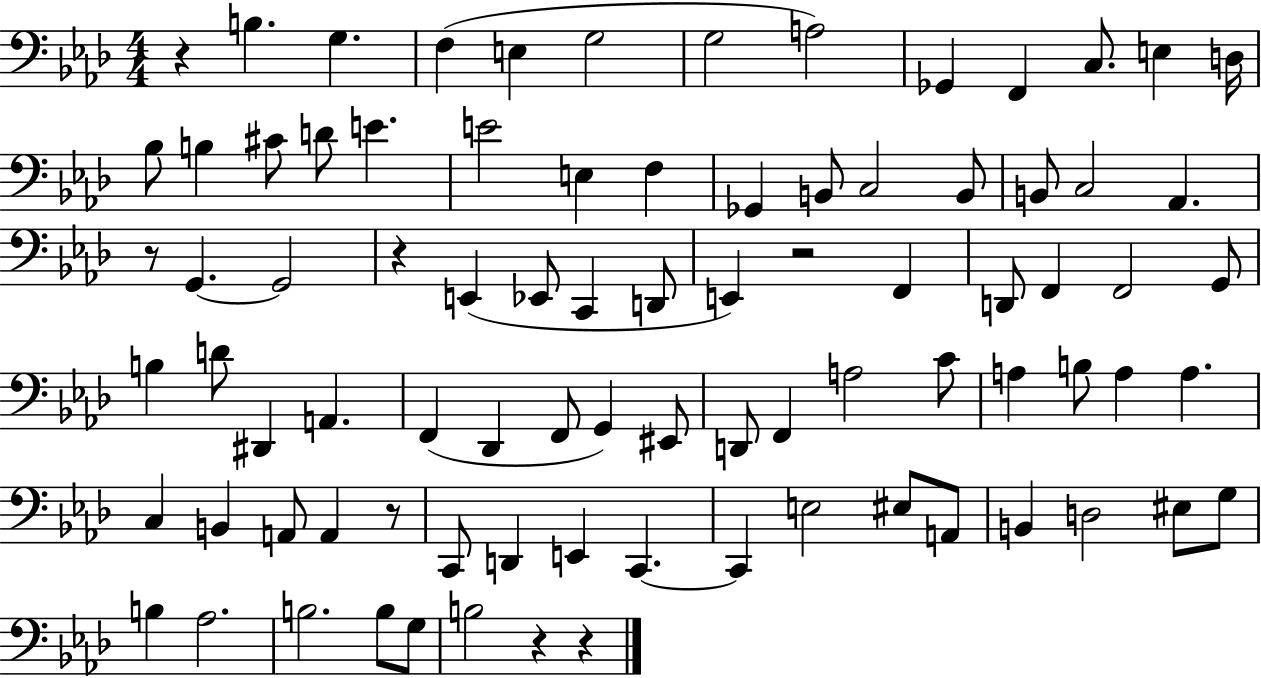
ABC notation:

X:1
T:
M:4/4
L:1/8
K:Ab clef=bass
z2 =B,3 G,3 | (F,2 =E,2 G,4 | G,4 =A,4) | _G,,2 F,,2 C,3/2 =E,2 =D,/2 |
B, =B,2 ^C =D =E3 | =E4 =E,2 F,2 | _G,,2 =B,, C,4 =B,, | =B,, C,4 A,,3 |
z G,,3- G,,4 | z2 (=E,,2 _E,, C,,2 =D,, | =E,,2) z4 F,,2 | =D,, F,,2 F,,4 G,, |
=B,2 =D ^D,,2 =A,,3 | (F,,2 D,,2 F,, G,,2) ^E,, | =D,, F,,2 =A,4 C | =A,2 =B, =A,2 =A,3 |
C,2 =B,,2 =A,, =A,,2 z | C,, =D,,2 =E,,2 C,,3- | C,,2 =E,4 ^E, =A,, | =B,,2 =D,4 ^E, G, |
=B,2 A,6 | =B,6 =B, G, | =B,4 z2 z2 |]